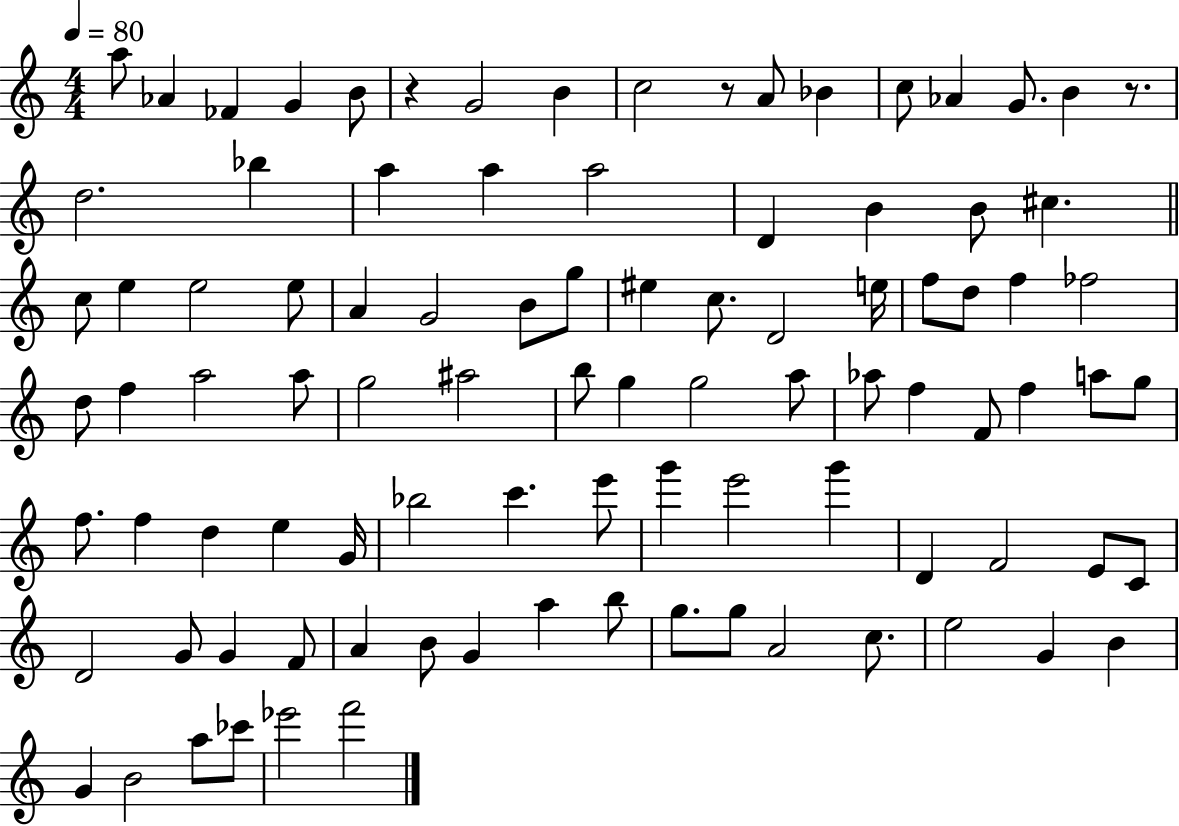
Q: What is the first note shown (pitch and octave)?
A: A5